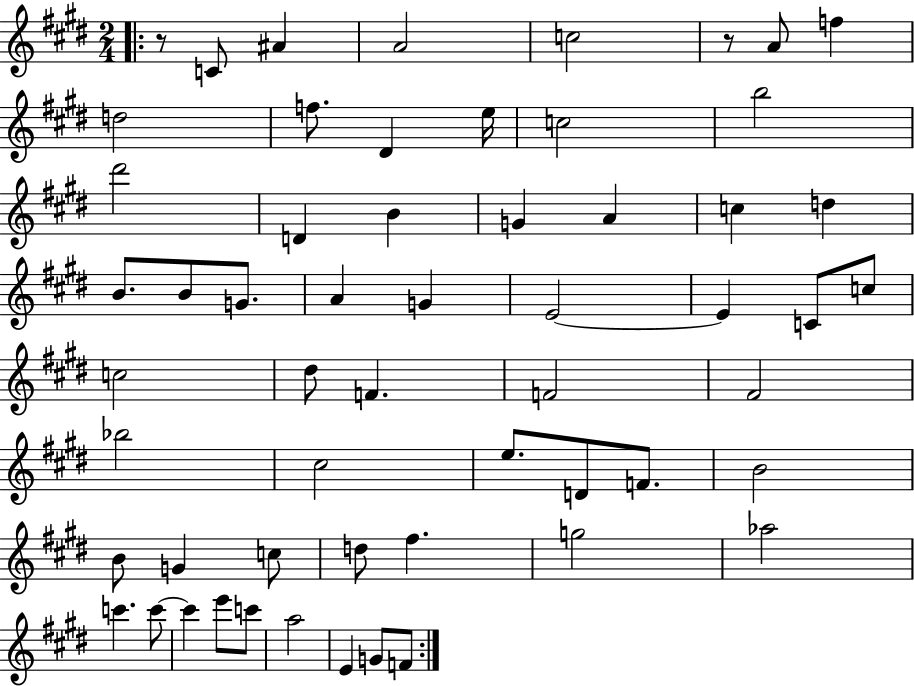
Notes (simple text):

R/e C4/e A#4/q A4/h C5/h R/e A4/e F5/q D5/h F5/e. D#4/q E5/s C5/h B5/h D#6/h D4/q B4/q G4/q A4/q C5/q D5/q B4/e. B4/e G4/e. A4/q G4/q E4/h E4/q C4/e C5/e C5/h D#5/e F4/q. F4/h F#4/h Bb5/h C#5/h E5/e. D4/e F4/e. B4/h B4/e G4/q C5/e D5/e F#5/q. G5/h Ab5/h C6/q. C6/e C6/q E6/e C6/e A5/h E4/q G4/e F4/e